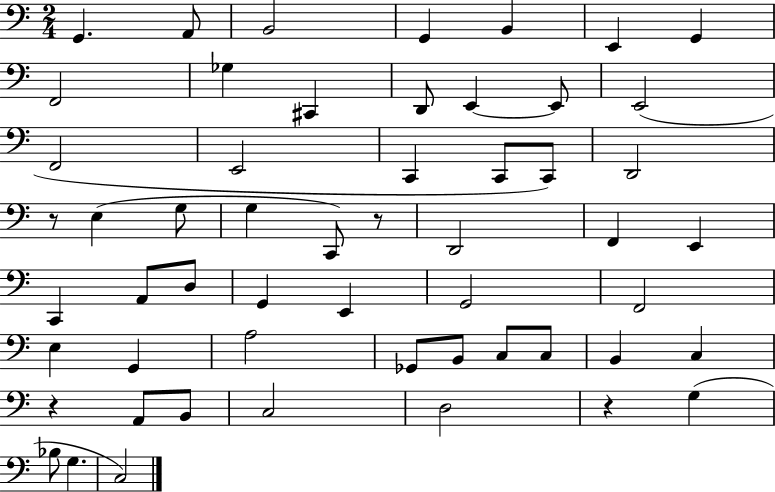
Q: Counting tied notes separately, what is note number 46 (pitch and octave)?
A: C3